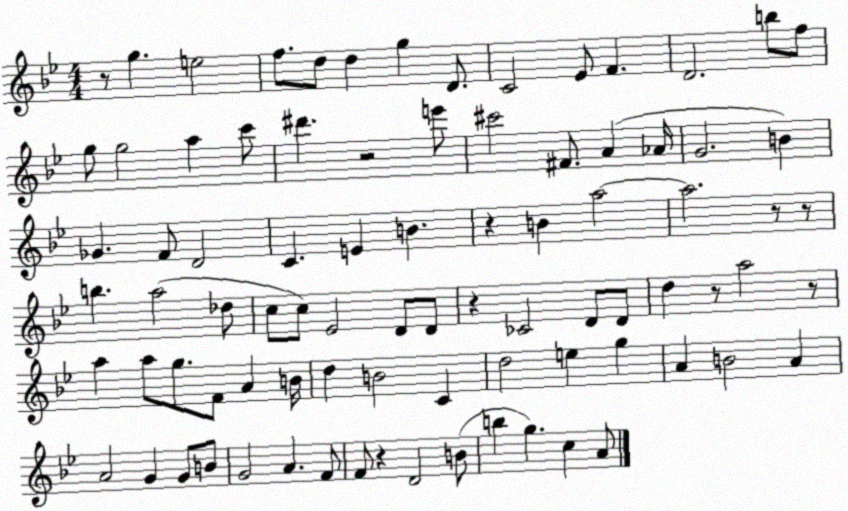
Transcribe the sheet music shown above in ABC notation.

X:1
T:
M:4/4
L:1/8
K:Bb
z g3 =e4 | f3/2 d d2 g2 D3/2 | C4 E F3 | D6 =b f |
g g4 a2 c' | ^d'3 z4 =e' | ^c'4 ^F3/2 (A2 _A/2 | G6 =B2) |
_G3 F D4 | C3 =E2 =B3 | z2 =B2 a4- | a6 z z |
=b3 (a4 _d | c c) E4 D D | z2 _C4 D D | d2 z a4 z |
a2 a g3/2 F A2 =B/2 | d2 =B4 C2 | d4 =e2 g2 | A2 =B4 A2 |
A4 G2 G =B | G4 A3 F | F z2 D4 (=B | =b2 g3) c2 A |]